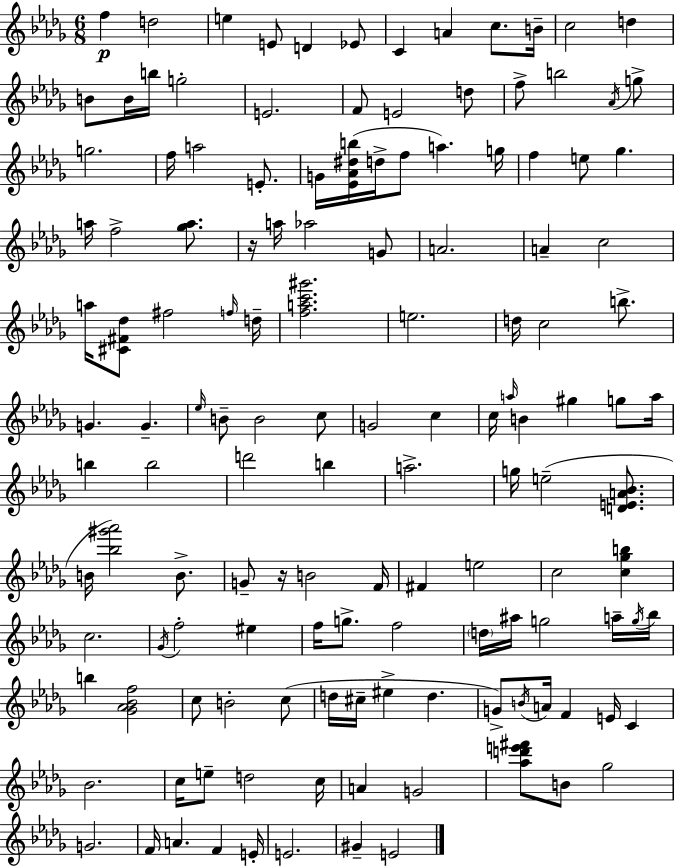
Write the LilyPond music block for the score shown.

{
  \clef treble
  \numericTimeSignature
  \time 6/8
  \key bes \minor
  f''4\p d''2 | e''4 e'8 d'4 ees'8 | c'4 a'4 c''8. b'16-- | c''2 d''4 | \break b'8 b'16 b''16 g''2-. | e'2. | f'8 e'2 d''8 | f''8-> b''2 \acciaccatura { aes'16 } g''8-> | \break g''2. | f''16 a''2 e'8.-. | g'16 <ees' aes' dis'' b''>16( d''16-> f''8 a''4.) g''16 | f''4 e''8 ges''4. | \break a''16 f''2-> <ges'' a''>8. | r16 a''16 aes''2 g'8 | a'2. | a'4-- c''2 | \break a''16 <cis' fis' des''>8 fis''2 \grace { f''16 } d''16-- | <f'' a'' c''' gis'''>2. | e''2. | d''16 c''2 b''8.-> | \break g'4. g'4.-- | \grace { ees''16 } b'8-- b'2 c''8 | g'2 c''4 | c''16 \grace { a''16 } b'4 gis''4 g''8 a''16 | \break b''4 b''2 | d'''2 b''4 | a''2.-> | g''16 e''2--( <d' e' a' bes'>8. | \break b'16 <bes'' gis''' aes'''>2) b'8.-> | g'8-- r16 b'2 f'16 | fis'4 e''2 | c''2 <c'' ges'' b''>4 | \break c''2. | \acciaccatura { ges'16 } f''2-. eis''4 | f''16 g''8.-> f''2 | \parenthesize d''16 ais''16 g''2 a''16-- \acciaccatura { g''16 } bes''16 | \break b''4 <ges' aes' bes' f''>2 | c''8 b'2-. c''8( | d''16 cis''16-- eis''4-> d''4. | g'8->) \acciaccatura { b'16 } a'16 f'4 e'16 c'4 | \break bes'2. | c''16 e''8-- d''2 c''16 | a'4 g'2 | <aes'' d''' e''' fis'''>8 b'8 ges''2 | \break g'2. | f'16 a'4. f'4 e'16-. | e'2. | gis'4-- e'2 | \break \bar "|."
}